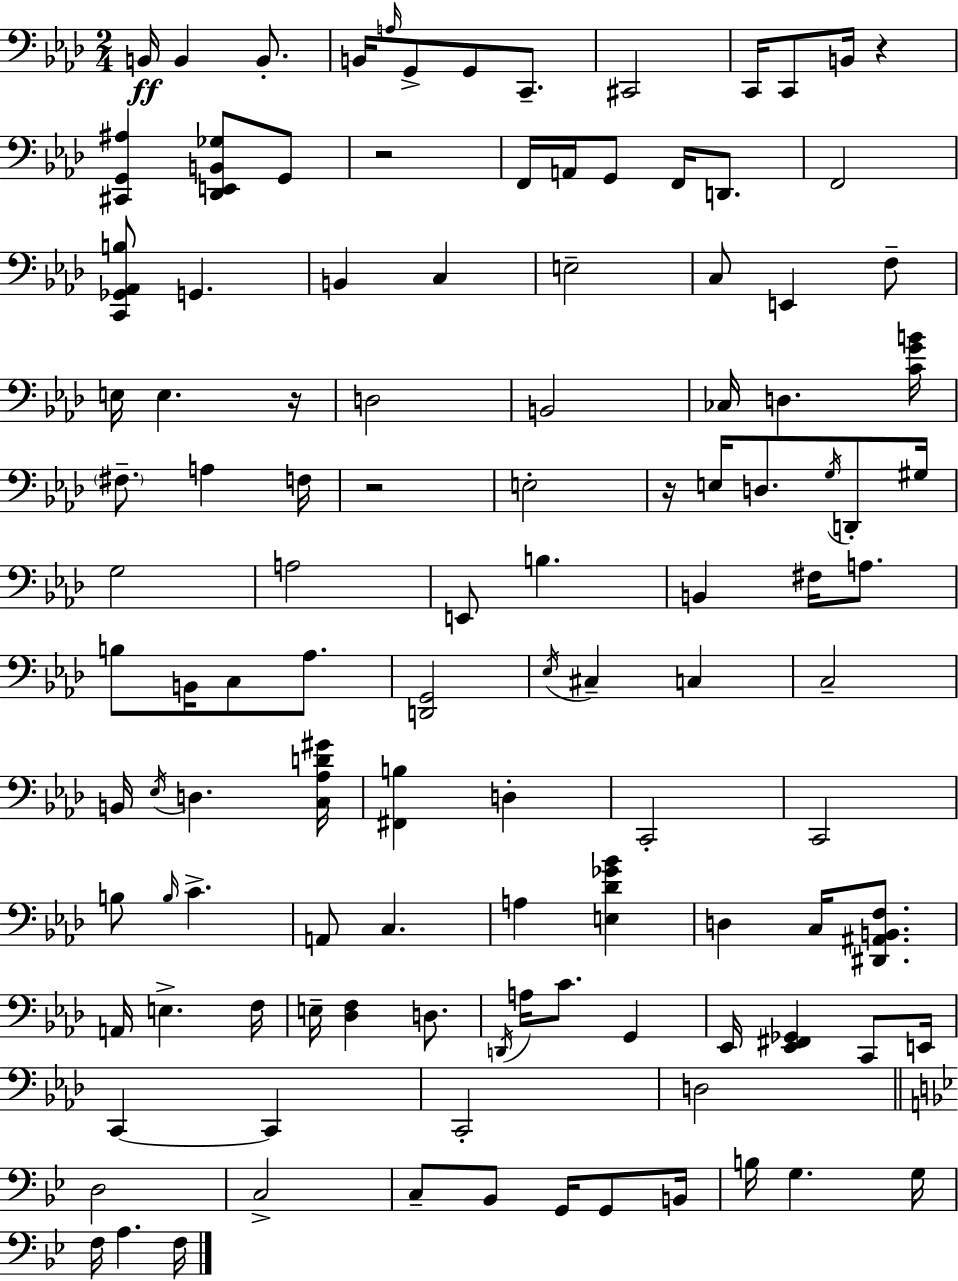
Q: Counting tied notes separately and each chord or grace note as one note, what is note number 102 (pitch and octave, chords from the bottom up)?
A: G2